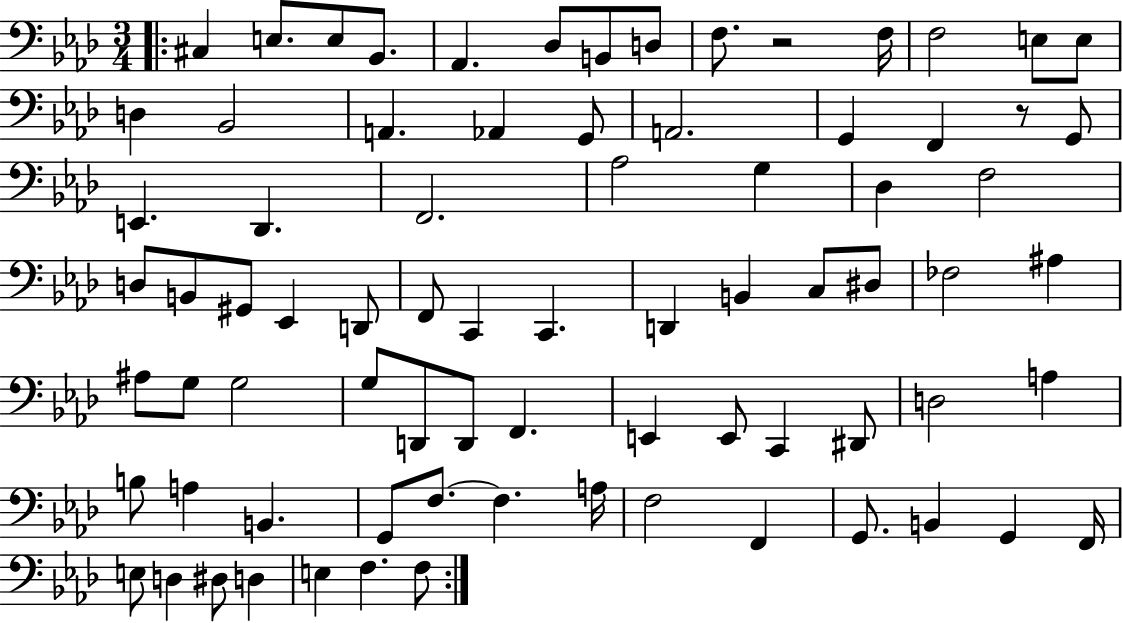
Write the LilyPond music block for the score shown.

{
  \clef bass
  \numericTimeSignature
  \time 3/4
  \key aes \major
  \repeat volta 2 { \bar ".|:" cis4 e8. e8 bes,8. | aes,4. des8 b,8 d8 | f8. r2 f16 | f2 e8 e8 | \break d4 bes,2 | a,4. aes,4 g,8 | a,2. | g,4 f,4 r8 g,8 | \break e,4. des,4. | f,2. | aes2 g4 | des4 f2 | \break d8 b,8 gis,8 ees,4 d,8 | f,8 c,4 c,4. | d,4 b,4 c8 dis8 | fes2 ais4 | \break ais8 g8 g2 | g8 d,8 d,8 f,4. | e,4 e,8 c,4 dis,8 | d2 a4 | \break b8 a4 b,4. | g,8 f8.~ f4. a16 | f2 f,4 | g,8. b,4 g,4 f,16 | \break e8 d4 dis8 d4 | e4 f4. f8 | }
}